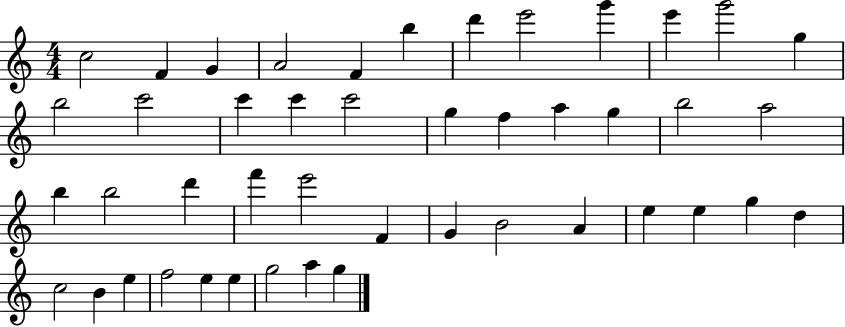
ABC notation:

X:1
T:
M:4/4
L:1/8
K:C
c4 F2 G2 | A4 F2 b2 | d'2 e'4 g'2 | e'2 g'4 g2 |
b4 c'4 | c'2 c'2 c'4 | g2 f2 a2 g2 | b4 a4 |
b2 b4 d'2 | f'2 e'4 F2 | G2 B4 A2 | e2 e2 g2 d2 |
c4 B2 e2 | f4 e2 e2 | g4 a2 g2 |]